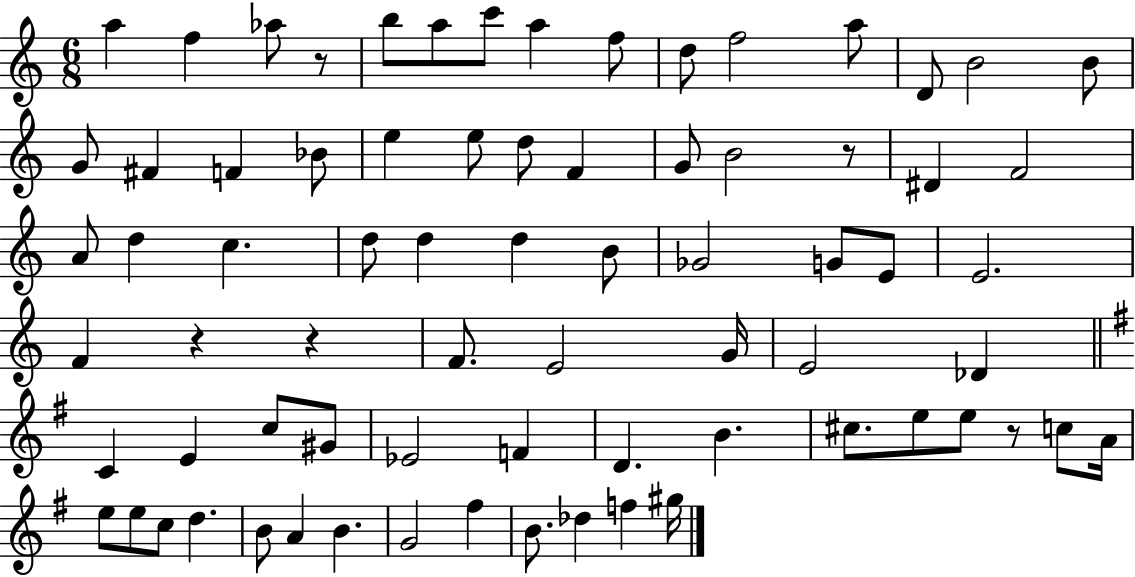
X:1
T:
M:6/8
L:1/8
K:C
a2 f2 _a z | b a c' a2 f | d f4 a | D B4 B |
G ^F2 =F2 _B | e2 e d F2 | G B4 z | ^D2 F4 |
A d2 c3 | d d2 d2 B | _G4 =G E | E6 |
F2 z2 z2 | F3/2 E4 G/2 | E4 _D2 ||
K:Em
C2 E2 c ^G | _E4 =F2 | D3 B3 | ^c3/2 e e z =c A/2 |
e e c d3 | B A2 B3 | G4 f2 | B3/2 _d2 =f2 ^g/2 |]